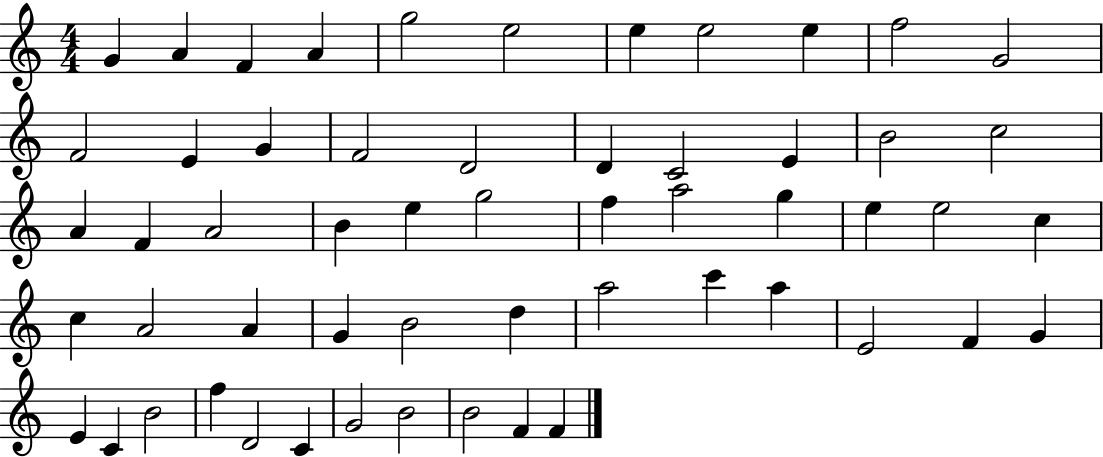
{
  \clef treble
  \numericTimeSignature
  \time 4/4
  \key c \major
  g'4 a'4 f'4 a'4 | g''2 e''2 | e''4 e''2 e''4 | f''2 g'2 | \break f'2 e'4 g'4 | f'2 d'2 | d'4 c'2 e'4 | b'2 c''2 | \break a'4 f'4 a'2 | b'4 e''4 g''2 | f''4 a''2 g''4 | e''4 e''2 c''4 | \break c''4 a'2 a'4 | g'4 b'2 d''4 | a''2 c'''4 a''4 | e'2 f'4 g'4 | \break e'4 c'4 b'2 | f''4 d'2 c'4 | g'2 b'2 | b'2 f'4 f'4 | \break \bar "|."
}